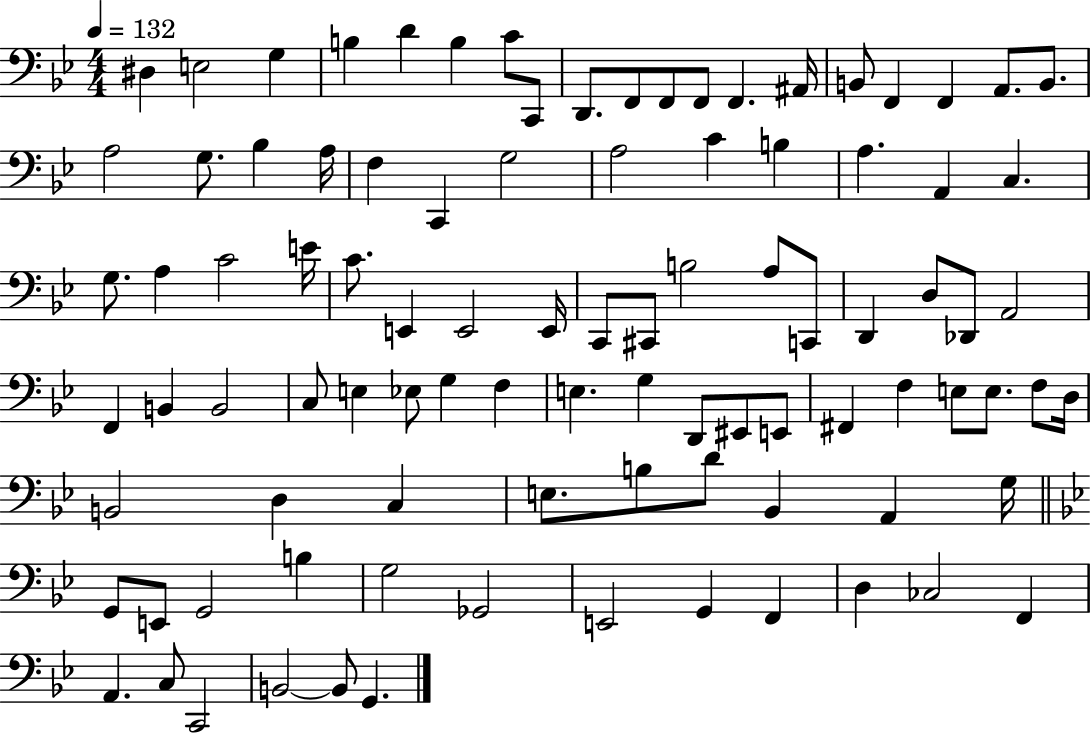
D#3/q E3/h G3/q B3/q D4/q B3/q C4/e C2/e D2/e. F2/e F2/e F2/e F2/q. A#2/s B2/e F2/q F2/q A2/e. B2/e. A3/h G3/e. Bb3/q A3/s F3/q C2/q G3/h A3/h C4/q B3/q A3/q. A2/q C3/q. G3/e. A3/q C4/h E4/s C4/e. E2/q E2/h E2/s C2/e C#2/e B3/h A3/e C2/e D2/q D3/e Db2/e A2/h F2/q B2/q B2/h C3/e E3/q Eb3/e G3/q F3/q E3/q. G3/q D2/e E#2/e E2/e F#2/q F3/q E3/e E3/e. F3/e D3/s B2/h D3/q C3/q E3/e. B3/e D4/e Bb2/q A2/q G3/s G2/e E2/e G2/h B3/q G3/h Gb2/h E2/h G2/q F2/q D3/q Cb3/h F2/q A2/q. C3/e C2/h B2/h B2/e G2/q.